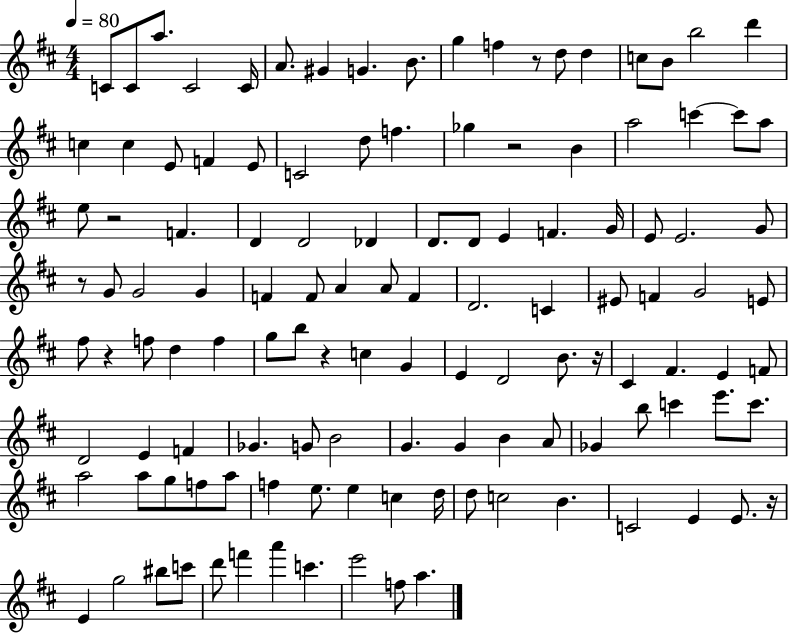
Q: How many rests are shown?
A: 8